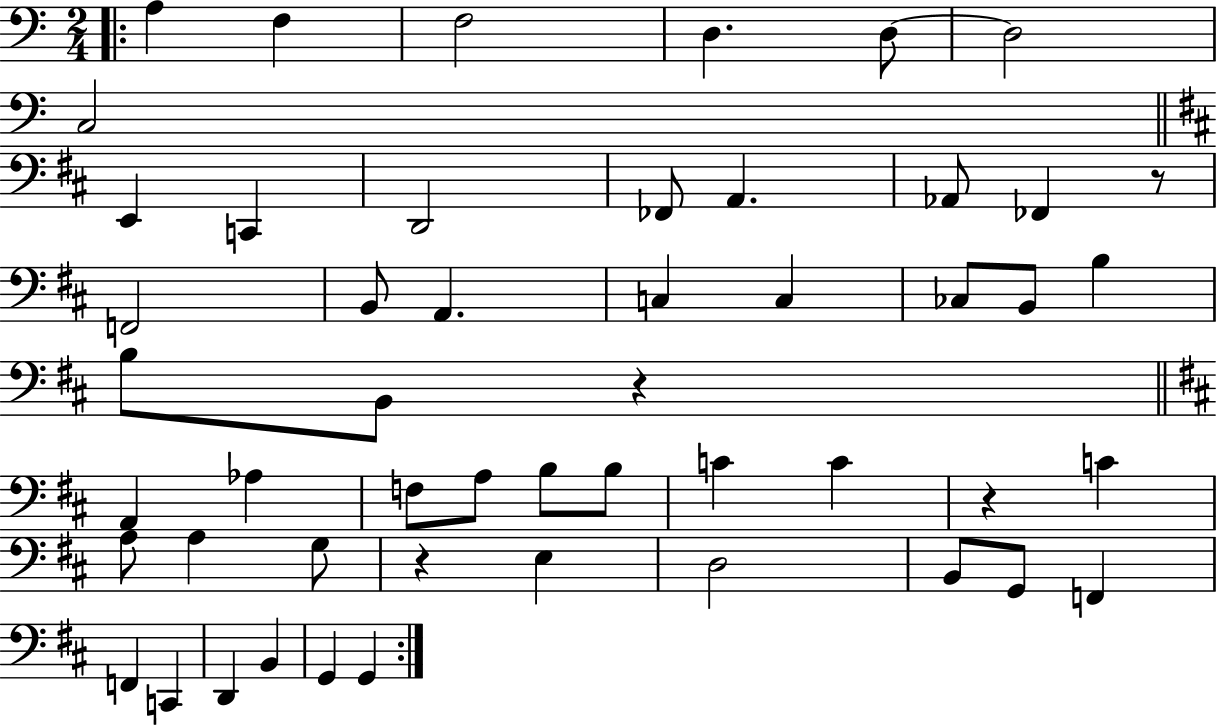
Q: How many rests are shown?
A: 4